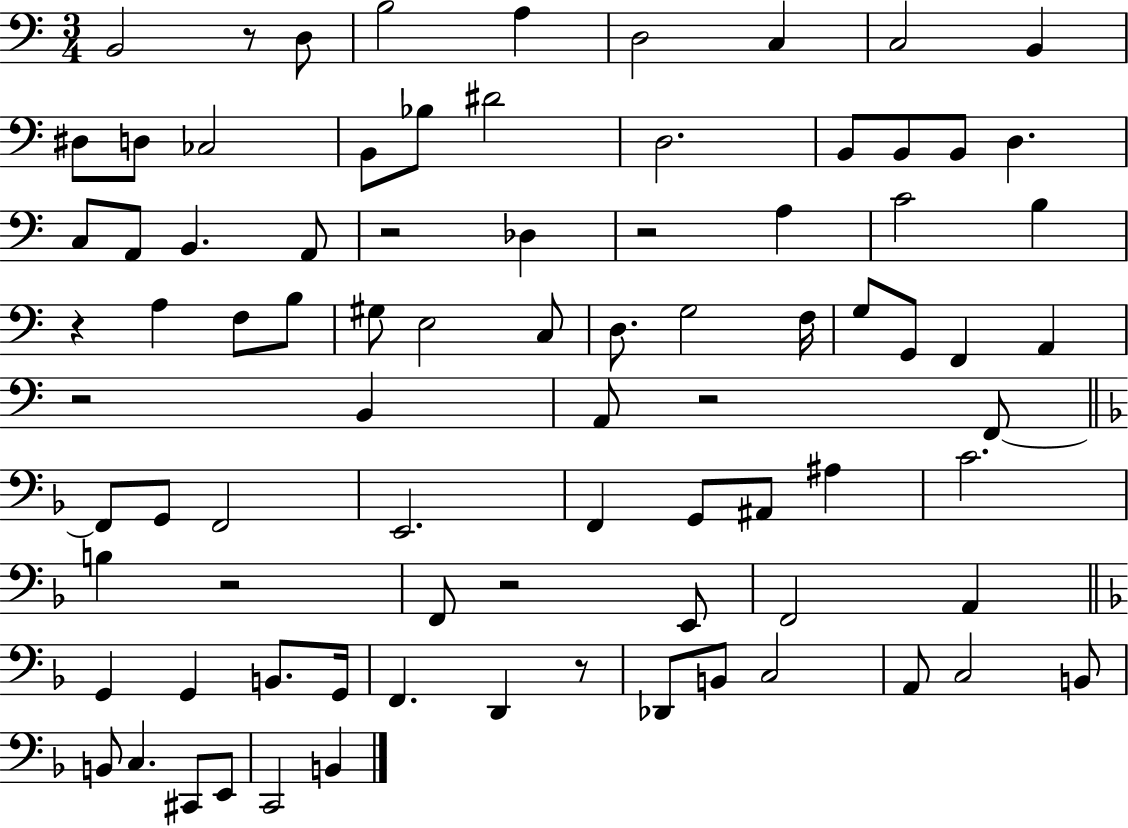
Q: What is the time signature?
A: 3/4